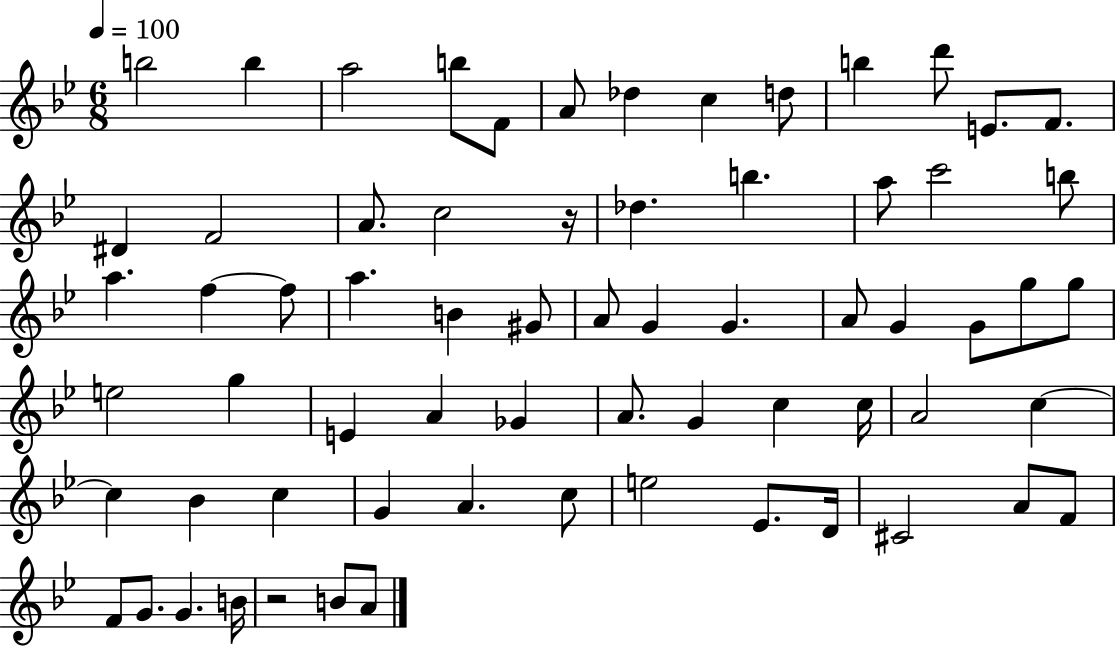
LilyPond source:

{
  \clef treble
  \numericTimeSignature
  \time 6/8
  \key bes \major
  \tempo 4 = 100
  b''2 b''4 | a''2 b''8 f'8 | a'8 des''4 c''4 d''8 | b''4 d'''8 e'8. f'8. | \break dis'4 f'2 | a'8. c''2 r16 | des''4. b''4. | a''8 c'''2 b''8 | \break a''4. f''4~ f''8 | a''4. b'4 gis'8 | a'8 g'4 g'4. | a'8 g'4 g'8 g''8 g''8 | \break e''2 g''4 | e'4 a'4 ges'4 | a'8. g'4 c''4 c''16 | a'2 c''4~ | \break c''4 bes'4 c''4 | g'4 a'4. c''8 | e''2 ees'8. d'16 | cis'2 a'8 f'8 | \break f'8 g'8. g'4. b'16 | r2 b'8 a'8 | \bar "|."
}